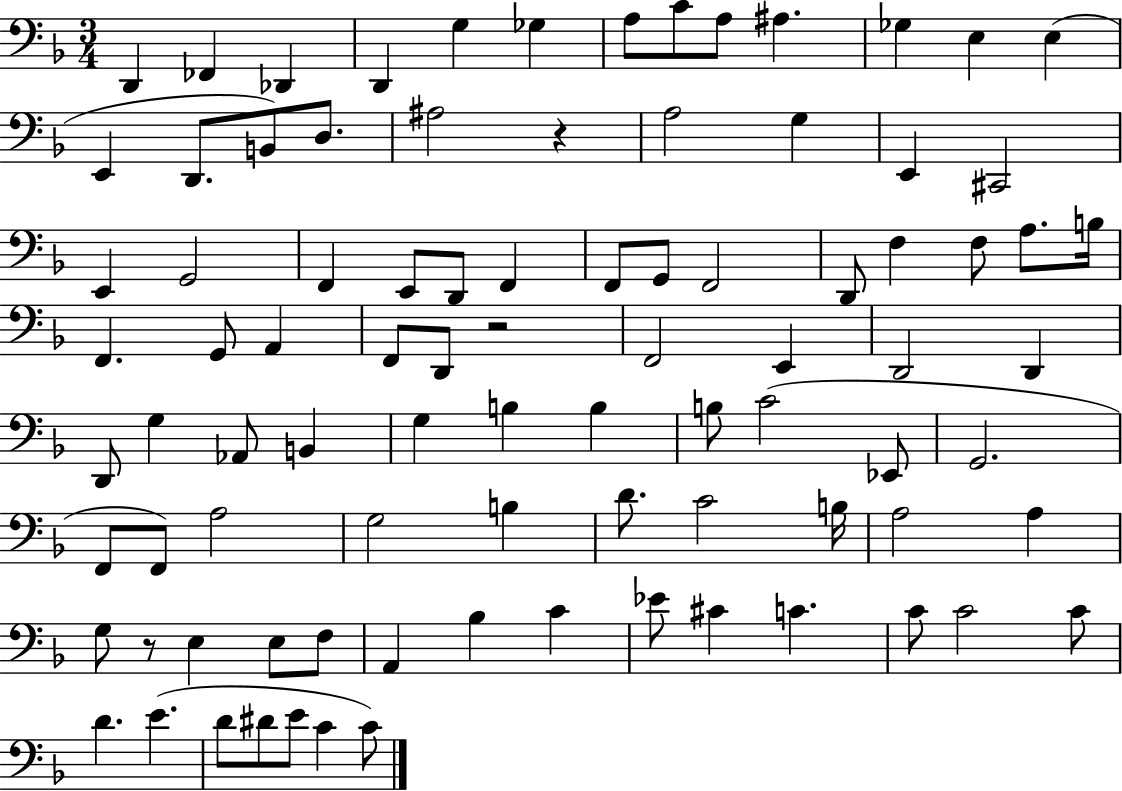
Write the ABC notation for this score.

X:1
T:
M:3/4
L:1/8
K:F clef=bass
D,,2 _F,,2 _D,,2 | D,,2 G,2 _G,2 | A, C A, ^A,3 | _G,2 E,2 (E,2 |
E,,2 D,,3/2 =B,,) D,3/2 | ^A,4 z2 | A,4 G,2 | E,,2 ^C,,4 |
E,,2 G,,4 | F,,2 E,, D,, F,,2 | F,, G,, F,,4 | D,, F,2 F, A,3/2 =B,/2 |
F,,3 G,, A,,2 | F,, D,, z4 | F,,4 E,,2 | D,,4 D,,2 |
D,, G,2 _A,, =B,,2 | G,2 =B,2 =B,2 | =B, (C4 _E,, | G,,6 |
F,, F,,) A,4 | G,4 =B,2 | D3/2 C4 =B,/2 | A,4 A,2 |
G, z E,2 E, F, | A,,2 B,2 C2 | _E ^C2 =C3 | C C4 C |
D3 (E3 | D ^D E C2 C) |]